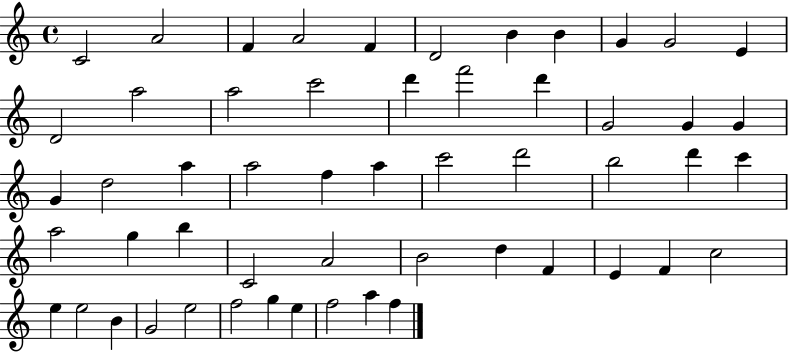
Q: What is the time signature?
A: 4/4